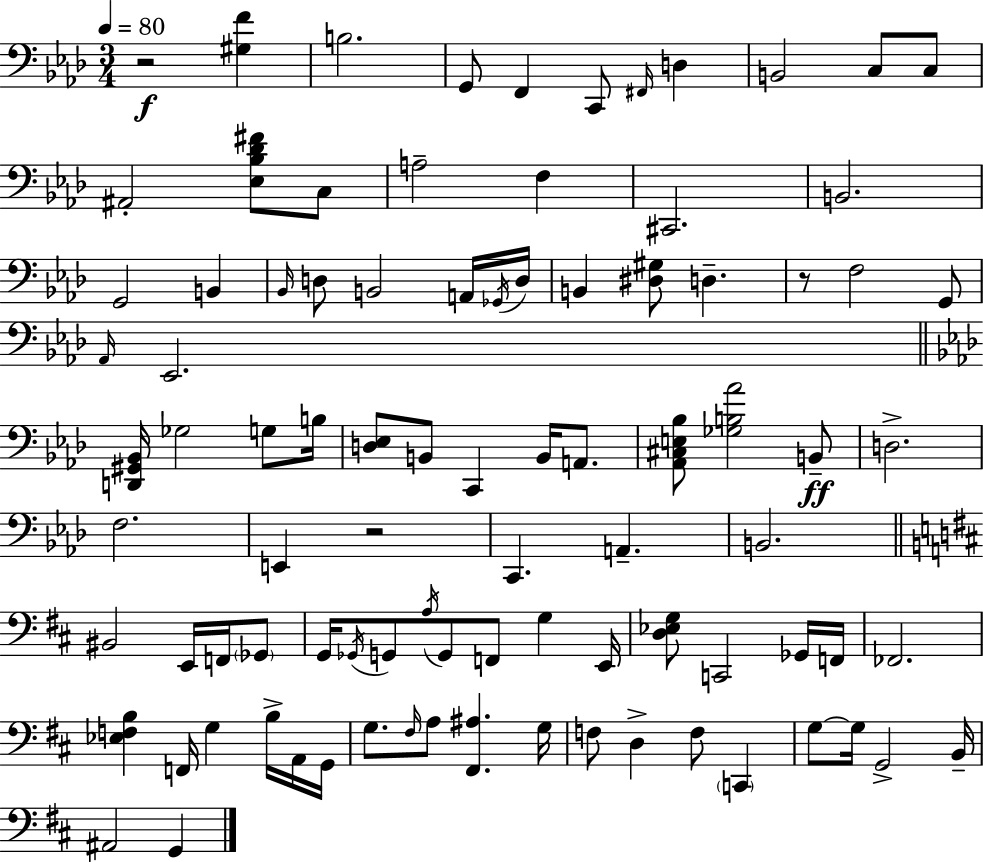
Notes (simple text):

R/h [G#3,F4]/q B3/h. G2/e F2/q C2/e {F#2/s} D3/q B2/h C3/e C3/e A#2/h [Eb3,Bb3,Db4,F#4]/e C3/e A3/h F3/q C#2/h. B2/h. G2/h B2/q {Bb2/s} D3/e B2/h A2/s {Gb2/s} D3/s B2/q [D#3,G#3]/e D3/q. R/e F3/h G2/e {Ab2/s} Eb2/h. [D2,G#2,Bb2]/s Gb3/h G3/e B3/s [D3,Eb3]/e B2/e C2/q B2/s A2/e. [Ab2,C#3,E3,Bb3]/e [Gb3,B3,Ab4]/h B2/e D3/h. F3/h. E2/q R/h C2/q. A2/q. B2/h. B#2/h E2/s F2/s Gb2/e G2/s {Gb2/s} G2/e {A3/s} G2/e F2/e G3/q E2/s [D3,Eb3,G3]/e C2/h Gb2/s F2/s Fb2/h. [Eb3,F3,B3]/q F2/s G3/q B3/s A2/s G2/s G3/e. {F#3/s} A3/e [F#2,A#3]/q. G3/s F3/e D3/q F3/e C2/q G3/e G3/s G2/h B2/s A#2/h G2/q